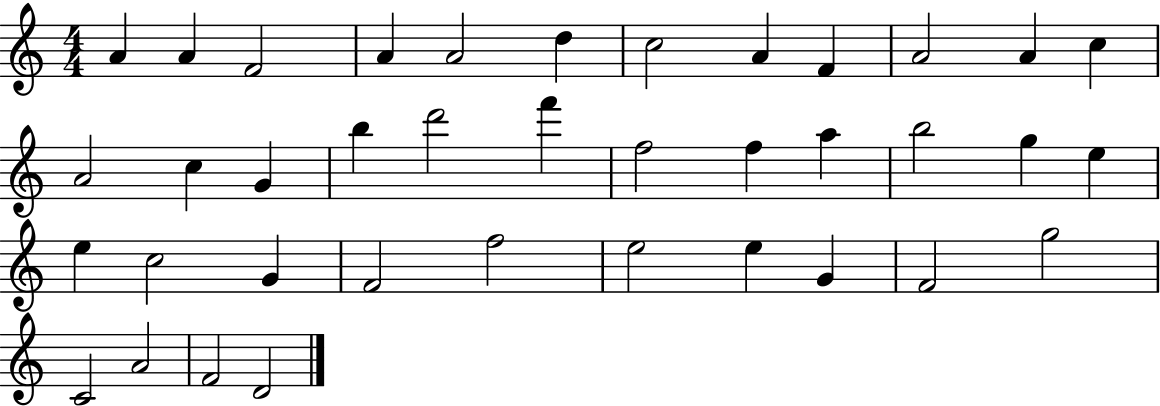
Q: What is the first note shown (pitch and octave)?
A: A4